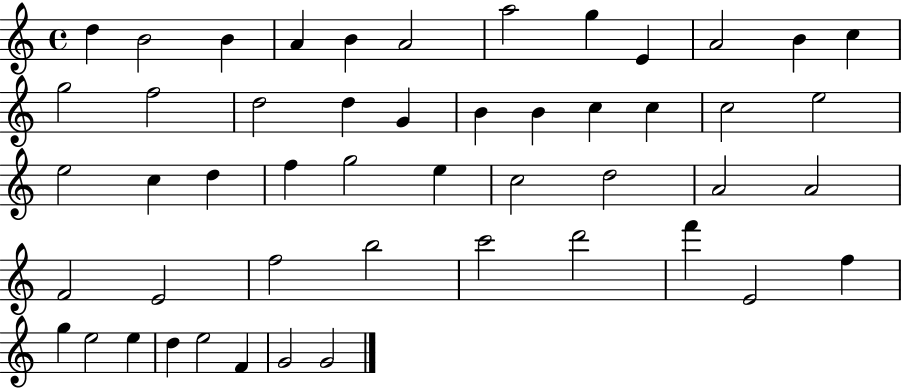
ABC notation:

X:1
T:
M:C
L:1/8
K:C
d2 B4 B2 | A2 B2 A4 | a4 g2 E2 | A4 B2 c2 |
g4 f4 | d4 d2 G2 | B2 B2 c2 c2 | c4 e4 |
e4 c2 d2 | f2 g4 e2 | c4 d4 | A4 A4 |
F4 E4 | f4 b4 | c'4 d'4 | f'2 E4 f2 |
g2 e4 e2 | d2 e4 F2 | G4 G4 |]